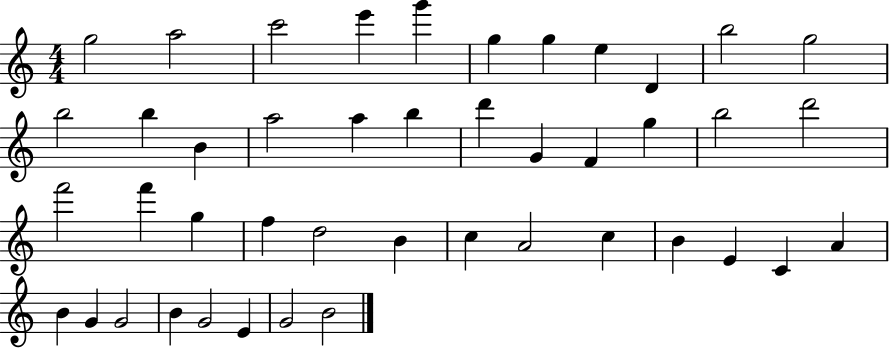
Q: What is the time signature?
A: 4/4